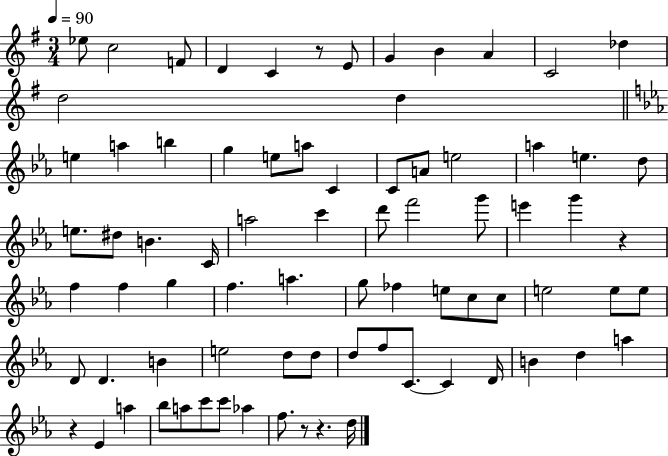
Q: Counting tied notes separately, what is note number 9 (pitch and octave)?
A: A4